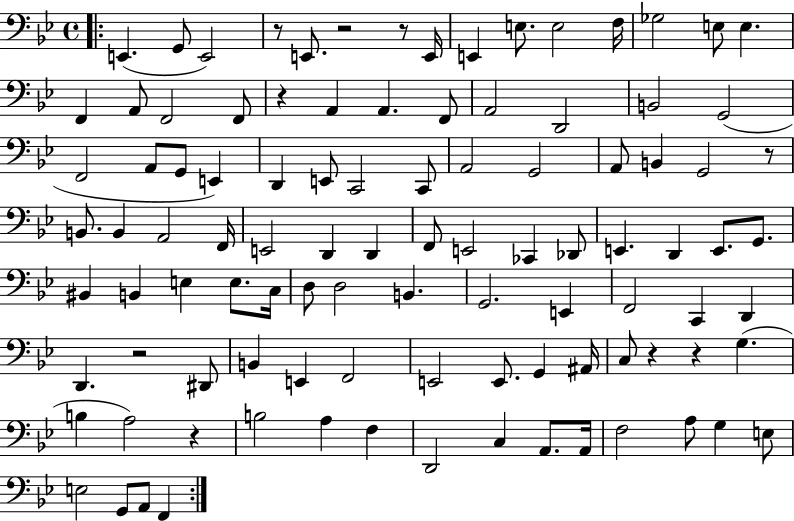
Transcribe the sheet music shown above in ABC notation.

X:1
T:
M:C
L:1/8
K:Bb clef=bass
|: (=E,,3 G,, =E,,4) | z =E,,3/2 z4 z =E,,/2 | =E,,2 =E,3/2 =E,4 F,/2 | _G,4 =E, =E,3 |
F,,2 A,, F,,4 F,, | z2 A,,2 A,,3 F,, | A,,4 D,,4 | =B,,4 (G,,4 |
F,,4 A,, G,, =E,,2) | D,,2 =E,, C,,4 C,, | A,,4 G,,4 | A,, =B,,2 G,,4 z |
=B,,3/2 =B,,2 A,,4 F,,/2 | =E,,4 D,,2 D,,2 | F,, =E,,4 _C,,2 _D,, | =E,,3 D,,2 =E,,3/2 G,,3/2 |
^B,,2 =B,,2 =E,2 =E,3/2 C,/2 | D, D,4 =B,,3 | G,,6 =E,,2 | F,,4 C,,2 D,,2 |
D,,3 z4 ^D,, | =B,,2 =E,,2 F,,4 | =E,,4 =E,,3/2 G,,2 ^A,,/2 | C, z2 z2 (G,3 |
=B,2 A,4) z2 | =B,4 A,2 F,2 | D,,4 C,2 A,,3/2 A,,/2 | F,4 A, G,2 =E, |
=E,4 G,, A,, F,,2 :|